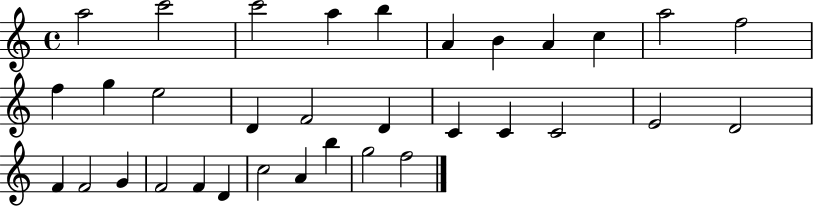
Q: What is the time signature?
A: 4/4